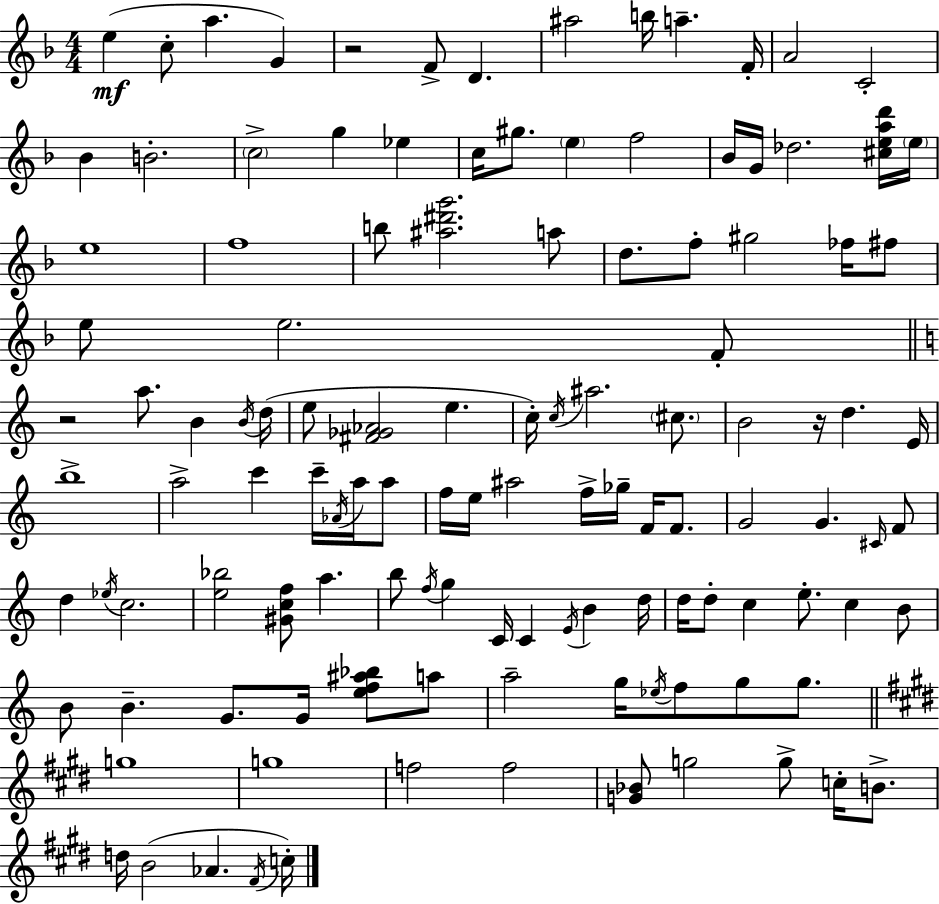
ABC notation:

X:1
T:
M:4/4
L:1/8
K:F
(!mf!e2 .c a3 G2) | z4 !accent!F D3 | ^a4 =b/2 !tenuto!=a3 .F/2 | A4 .C4 |
B2 .=B6 | !accent!c4 g2 _e2 | c/2 ^g3/2 e2 f4 | B/2 G/2 _d6 [^cea=d']/2 e/2 |
e8 | f8 | =b [^a^d'g']6 =a | d3/2 .f ^g4 _f/2 ^f |
e e6 .F ||
K:C
z4 a3/2 B2 {/B/2} (d/2 | e [^F_G_A]4 e3 | .c/2) {/c/2} ^a6 ^c3/2 | B4 z/2 d3 E/2 |
!accent!b8 | !accent!a4 c'2 !tenuto!c'/2 {/_A/2} =a/2 =a | f/2 e/2 ^a4 !accent!f/2 !tenuto!_g/2 F/2 F3/2 | G4 G3 {^C/2} F |
d2 {/_e/2} c6 | [e_b]4 [^Gcf] a3 | b {/f/2} g2 C/2 C2 {/E/2} B2 d/2 | d/2 .d c2 .e3/2 c2 B |
B !tenuto!B3 G3/2 G/2 [ef^a_b] =a | !tenuto!a4 g/2 {/_e/2} f g g3/2 ||
K:E
=g8 | =g8 | =f4 =f4 | [=G_B] =g4 !accent!=g .=c/2 !accent!=B3/2 |
=d/2 (B4 _A3 {/F/2} .=c/2) |]